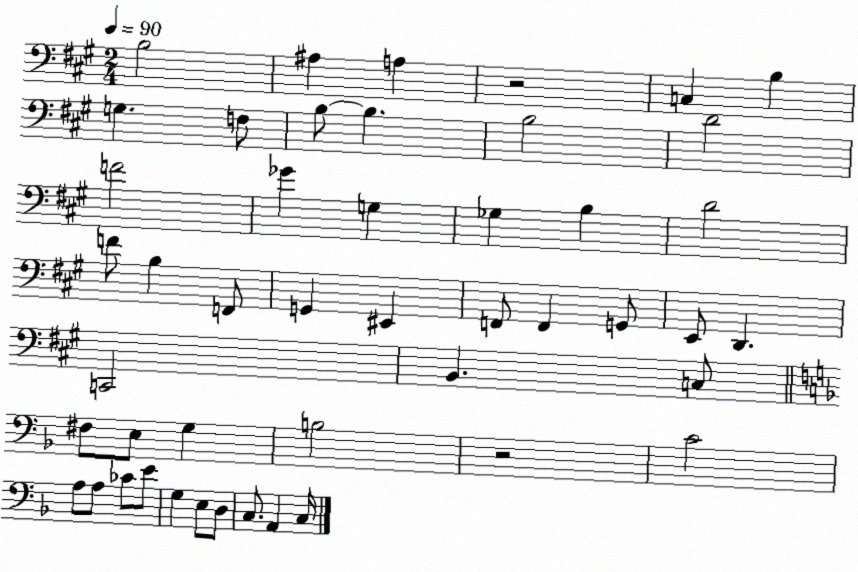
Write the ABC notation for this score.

X:1
T:
M:2/4
L:1/8
Q:1/4=90
K:A clef=bass
B,4 | ^A,2 =A,2 | z4 | =C,2 B,2 |
=G,3 =F, | B,- B,3 | B,4 | D4 |
=F4 | _G2 =G,2 | _G,2 B,2 | D4 |
=F B,2 =F,, | =G,,2 ^E,,2 | =F,, =F,,2 =G,, | E,, D,,3 |
=C,,4 | B,,3 =C, ||
K:F clef=bass
^F, E, G,2 | =B,4 | z4 | C4 |
A, A, _C E | G,2 E, D, | C,3/2 A,,2 C,/2 |]